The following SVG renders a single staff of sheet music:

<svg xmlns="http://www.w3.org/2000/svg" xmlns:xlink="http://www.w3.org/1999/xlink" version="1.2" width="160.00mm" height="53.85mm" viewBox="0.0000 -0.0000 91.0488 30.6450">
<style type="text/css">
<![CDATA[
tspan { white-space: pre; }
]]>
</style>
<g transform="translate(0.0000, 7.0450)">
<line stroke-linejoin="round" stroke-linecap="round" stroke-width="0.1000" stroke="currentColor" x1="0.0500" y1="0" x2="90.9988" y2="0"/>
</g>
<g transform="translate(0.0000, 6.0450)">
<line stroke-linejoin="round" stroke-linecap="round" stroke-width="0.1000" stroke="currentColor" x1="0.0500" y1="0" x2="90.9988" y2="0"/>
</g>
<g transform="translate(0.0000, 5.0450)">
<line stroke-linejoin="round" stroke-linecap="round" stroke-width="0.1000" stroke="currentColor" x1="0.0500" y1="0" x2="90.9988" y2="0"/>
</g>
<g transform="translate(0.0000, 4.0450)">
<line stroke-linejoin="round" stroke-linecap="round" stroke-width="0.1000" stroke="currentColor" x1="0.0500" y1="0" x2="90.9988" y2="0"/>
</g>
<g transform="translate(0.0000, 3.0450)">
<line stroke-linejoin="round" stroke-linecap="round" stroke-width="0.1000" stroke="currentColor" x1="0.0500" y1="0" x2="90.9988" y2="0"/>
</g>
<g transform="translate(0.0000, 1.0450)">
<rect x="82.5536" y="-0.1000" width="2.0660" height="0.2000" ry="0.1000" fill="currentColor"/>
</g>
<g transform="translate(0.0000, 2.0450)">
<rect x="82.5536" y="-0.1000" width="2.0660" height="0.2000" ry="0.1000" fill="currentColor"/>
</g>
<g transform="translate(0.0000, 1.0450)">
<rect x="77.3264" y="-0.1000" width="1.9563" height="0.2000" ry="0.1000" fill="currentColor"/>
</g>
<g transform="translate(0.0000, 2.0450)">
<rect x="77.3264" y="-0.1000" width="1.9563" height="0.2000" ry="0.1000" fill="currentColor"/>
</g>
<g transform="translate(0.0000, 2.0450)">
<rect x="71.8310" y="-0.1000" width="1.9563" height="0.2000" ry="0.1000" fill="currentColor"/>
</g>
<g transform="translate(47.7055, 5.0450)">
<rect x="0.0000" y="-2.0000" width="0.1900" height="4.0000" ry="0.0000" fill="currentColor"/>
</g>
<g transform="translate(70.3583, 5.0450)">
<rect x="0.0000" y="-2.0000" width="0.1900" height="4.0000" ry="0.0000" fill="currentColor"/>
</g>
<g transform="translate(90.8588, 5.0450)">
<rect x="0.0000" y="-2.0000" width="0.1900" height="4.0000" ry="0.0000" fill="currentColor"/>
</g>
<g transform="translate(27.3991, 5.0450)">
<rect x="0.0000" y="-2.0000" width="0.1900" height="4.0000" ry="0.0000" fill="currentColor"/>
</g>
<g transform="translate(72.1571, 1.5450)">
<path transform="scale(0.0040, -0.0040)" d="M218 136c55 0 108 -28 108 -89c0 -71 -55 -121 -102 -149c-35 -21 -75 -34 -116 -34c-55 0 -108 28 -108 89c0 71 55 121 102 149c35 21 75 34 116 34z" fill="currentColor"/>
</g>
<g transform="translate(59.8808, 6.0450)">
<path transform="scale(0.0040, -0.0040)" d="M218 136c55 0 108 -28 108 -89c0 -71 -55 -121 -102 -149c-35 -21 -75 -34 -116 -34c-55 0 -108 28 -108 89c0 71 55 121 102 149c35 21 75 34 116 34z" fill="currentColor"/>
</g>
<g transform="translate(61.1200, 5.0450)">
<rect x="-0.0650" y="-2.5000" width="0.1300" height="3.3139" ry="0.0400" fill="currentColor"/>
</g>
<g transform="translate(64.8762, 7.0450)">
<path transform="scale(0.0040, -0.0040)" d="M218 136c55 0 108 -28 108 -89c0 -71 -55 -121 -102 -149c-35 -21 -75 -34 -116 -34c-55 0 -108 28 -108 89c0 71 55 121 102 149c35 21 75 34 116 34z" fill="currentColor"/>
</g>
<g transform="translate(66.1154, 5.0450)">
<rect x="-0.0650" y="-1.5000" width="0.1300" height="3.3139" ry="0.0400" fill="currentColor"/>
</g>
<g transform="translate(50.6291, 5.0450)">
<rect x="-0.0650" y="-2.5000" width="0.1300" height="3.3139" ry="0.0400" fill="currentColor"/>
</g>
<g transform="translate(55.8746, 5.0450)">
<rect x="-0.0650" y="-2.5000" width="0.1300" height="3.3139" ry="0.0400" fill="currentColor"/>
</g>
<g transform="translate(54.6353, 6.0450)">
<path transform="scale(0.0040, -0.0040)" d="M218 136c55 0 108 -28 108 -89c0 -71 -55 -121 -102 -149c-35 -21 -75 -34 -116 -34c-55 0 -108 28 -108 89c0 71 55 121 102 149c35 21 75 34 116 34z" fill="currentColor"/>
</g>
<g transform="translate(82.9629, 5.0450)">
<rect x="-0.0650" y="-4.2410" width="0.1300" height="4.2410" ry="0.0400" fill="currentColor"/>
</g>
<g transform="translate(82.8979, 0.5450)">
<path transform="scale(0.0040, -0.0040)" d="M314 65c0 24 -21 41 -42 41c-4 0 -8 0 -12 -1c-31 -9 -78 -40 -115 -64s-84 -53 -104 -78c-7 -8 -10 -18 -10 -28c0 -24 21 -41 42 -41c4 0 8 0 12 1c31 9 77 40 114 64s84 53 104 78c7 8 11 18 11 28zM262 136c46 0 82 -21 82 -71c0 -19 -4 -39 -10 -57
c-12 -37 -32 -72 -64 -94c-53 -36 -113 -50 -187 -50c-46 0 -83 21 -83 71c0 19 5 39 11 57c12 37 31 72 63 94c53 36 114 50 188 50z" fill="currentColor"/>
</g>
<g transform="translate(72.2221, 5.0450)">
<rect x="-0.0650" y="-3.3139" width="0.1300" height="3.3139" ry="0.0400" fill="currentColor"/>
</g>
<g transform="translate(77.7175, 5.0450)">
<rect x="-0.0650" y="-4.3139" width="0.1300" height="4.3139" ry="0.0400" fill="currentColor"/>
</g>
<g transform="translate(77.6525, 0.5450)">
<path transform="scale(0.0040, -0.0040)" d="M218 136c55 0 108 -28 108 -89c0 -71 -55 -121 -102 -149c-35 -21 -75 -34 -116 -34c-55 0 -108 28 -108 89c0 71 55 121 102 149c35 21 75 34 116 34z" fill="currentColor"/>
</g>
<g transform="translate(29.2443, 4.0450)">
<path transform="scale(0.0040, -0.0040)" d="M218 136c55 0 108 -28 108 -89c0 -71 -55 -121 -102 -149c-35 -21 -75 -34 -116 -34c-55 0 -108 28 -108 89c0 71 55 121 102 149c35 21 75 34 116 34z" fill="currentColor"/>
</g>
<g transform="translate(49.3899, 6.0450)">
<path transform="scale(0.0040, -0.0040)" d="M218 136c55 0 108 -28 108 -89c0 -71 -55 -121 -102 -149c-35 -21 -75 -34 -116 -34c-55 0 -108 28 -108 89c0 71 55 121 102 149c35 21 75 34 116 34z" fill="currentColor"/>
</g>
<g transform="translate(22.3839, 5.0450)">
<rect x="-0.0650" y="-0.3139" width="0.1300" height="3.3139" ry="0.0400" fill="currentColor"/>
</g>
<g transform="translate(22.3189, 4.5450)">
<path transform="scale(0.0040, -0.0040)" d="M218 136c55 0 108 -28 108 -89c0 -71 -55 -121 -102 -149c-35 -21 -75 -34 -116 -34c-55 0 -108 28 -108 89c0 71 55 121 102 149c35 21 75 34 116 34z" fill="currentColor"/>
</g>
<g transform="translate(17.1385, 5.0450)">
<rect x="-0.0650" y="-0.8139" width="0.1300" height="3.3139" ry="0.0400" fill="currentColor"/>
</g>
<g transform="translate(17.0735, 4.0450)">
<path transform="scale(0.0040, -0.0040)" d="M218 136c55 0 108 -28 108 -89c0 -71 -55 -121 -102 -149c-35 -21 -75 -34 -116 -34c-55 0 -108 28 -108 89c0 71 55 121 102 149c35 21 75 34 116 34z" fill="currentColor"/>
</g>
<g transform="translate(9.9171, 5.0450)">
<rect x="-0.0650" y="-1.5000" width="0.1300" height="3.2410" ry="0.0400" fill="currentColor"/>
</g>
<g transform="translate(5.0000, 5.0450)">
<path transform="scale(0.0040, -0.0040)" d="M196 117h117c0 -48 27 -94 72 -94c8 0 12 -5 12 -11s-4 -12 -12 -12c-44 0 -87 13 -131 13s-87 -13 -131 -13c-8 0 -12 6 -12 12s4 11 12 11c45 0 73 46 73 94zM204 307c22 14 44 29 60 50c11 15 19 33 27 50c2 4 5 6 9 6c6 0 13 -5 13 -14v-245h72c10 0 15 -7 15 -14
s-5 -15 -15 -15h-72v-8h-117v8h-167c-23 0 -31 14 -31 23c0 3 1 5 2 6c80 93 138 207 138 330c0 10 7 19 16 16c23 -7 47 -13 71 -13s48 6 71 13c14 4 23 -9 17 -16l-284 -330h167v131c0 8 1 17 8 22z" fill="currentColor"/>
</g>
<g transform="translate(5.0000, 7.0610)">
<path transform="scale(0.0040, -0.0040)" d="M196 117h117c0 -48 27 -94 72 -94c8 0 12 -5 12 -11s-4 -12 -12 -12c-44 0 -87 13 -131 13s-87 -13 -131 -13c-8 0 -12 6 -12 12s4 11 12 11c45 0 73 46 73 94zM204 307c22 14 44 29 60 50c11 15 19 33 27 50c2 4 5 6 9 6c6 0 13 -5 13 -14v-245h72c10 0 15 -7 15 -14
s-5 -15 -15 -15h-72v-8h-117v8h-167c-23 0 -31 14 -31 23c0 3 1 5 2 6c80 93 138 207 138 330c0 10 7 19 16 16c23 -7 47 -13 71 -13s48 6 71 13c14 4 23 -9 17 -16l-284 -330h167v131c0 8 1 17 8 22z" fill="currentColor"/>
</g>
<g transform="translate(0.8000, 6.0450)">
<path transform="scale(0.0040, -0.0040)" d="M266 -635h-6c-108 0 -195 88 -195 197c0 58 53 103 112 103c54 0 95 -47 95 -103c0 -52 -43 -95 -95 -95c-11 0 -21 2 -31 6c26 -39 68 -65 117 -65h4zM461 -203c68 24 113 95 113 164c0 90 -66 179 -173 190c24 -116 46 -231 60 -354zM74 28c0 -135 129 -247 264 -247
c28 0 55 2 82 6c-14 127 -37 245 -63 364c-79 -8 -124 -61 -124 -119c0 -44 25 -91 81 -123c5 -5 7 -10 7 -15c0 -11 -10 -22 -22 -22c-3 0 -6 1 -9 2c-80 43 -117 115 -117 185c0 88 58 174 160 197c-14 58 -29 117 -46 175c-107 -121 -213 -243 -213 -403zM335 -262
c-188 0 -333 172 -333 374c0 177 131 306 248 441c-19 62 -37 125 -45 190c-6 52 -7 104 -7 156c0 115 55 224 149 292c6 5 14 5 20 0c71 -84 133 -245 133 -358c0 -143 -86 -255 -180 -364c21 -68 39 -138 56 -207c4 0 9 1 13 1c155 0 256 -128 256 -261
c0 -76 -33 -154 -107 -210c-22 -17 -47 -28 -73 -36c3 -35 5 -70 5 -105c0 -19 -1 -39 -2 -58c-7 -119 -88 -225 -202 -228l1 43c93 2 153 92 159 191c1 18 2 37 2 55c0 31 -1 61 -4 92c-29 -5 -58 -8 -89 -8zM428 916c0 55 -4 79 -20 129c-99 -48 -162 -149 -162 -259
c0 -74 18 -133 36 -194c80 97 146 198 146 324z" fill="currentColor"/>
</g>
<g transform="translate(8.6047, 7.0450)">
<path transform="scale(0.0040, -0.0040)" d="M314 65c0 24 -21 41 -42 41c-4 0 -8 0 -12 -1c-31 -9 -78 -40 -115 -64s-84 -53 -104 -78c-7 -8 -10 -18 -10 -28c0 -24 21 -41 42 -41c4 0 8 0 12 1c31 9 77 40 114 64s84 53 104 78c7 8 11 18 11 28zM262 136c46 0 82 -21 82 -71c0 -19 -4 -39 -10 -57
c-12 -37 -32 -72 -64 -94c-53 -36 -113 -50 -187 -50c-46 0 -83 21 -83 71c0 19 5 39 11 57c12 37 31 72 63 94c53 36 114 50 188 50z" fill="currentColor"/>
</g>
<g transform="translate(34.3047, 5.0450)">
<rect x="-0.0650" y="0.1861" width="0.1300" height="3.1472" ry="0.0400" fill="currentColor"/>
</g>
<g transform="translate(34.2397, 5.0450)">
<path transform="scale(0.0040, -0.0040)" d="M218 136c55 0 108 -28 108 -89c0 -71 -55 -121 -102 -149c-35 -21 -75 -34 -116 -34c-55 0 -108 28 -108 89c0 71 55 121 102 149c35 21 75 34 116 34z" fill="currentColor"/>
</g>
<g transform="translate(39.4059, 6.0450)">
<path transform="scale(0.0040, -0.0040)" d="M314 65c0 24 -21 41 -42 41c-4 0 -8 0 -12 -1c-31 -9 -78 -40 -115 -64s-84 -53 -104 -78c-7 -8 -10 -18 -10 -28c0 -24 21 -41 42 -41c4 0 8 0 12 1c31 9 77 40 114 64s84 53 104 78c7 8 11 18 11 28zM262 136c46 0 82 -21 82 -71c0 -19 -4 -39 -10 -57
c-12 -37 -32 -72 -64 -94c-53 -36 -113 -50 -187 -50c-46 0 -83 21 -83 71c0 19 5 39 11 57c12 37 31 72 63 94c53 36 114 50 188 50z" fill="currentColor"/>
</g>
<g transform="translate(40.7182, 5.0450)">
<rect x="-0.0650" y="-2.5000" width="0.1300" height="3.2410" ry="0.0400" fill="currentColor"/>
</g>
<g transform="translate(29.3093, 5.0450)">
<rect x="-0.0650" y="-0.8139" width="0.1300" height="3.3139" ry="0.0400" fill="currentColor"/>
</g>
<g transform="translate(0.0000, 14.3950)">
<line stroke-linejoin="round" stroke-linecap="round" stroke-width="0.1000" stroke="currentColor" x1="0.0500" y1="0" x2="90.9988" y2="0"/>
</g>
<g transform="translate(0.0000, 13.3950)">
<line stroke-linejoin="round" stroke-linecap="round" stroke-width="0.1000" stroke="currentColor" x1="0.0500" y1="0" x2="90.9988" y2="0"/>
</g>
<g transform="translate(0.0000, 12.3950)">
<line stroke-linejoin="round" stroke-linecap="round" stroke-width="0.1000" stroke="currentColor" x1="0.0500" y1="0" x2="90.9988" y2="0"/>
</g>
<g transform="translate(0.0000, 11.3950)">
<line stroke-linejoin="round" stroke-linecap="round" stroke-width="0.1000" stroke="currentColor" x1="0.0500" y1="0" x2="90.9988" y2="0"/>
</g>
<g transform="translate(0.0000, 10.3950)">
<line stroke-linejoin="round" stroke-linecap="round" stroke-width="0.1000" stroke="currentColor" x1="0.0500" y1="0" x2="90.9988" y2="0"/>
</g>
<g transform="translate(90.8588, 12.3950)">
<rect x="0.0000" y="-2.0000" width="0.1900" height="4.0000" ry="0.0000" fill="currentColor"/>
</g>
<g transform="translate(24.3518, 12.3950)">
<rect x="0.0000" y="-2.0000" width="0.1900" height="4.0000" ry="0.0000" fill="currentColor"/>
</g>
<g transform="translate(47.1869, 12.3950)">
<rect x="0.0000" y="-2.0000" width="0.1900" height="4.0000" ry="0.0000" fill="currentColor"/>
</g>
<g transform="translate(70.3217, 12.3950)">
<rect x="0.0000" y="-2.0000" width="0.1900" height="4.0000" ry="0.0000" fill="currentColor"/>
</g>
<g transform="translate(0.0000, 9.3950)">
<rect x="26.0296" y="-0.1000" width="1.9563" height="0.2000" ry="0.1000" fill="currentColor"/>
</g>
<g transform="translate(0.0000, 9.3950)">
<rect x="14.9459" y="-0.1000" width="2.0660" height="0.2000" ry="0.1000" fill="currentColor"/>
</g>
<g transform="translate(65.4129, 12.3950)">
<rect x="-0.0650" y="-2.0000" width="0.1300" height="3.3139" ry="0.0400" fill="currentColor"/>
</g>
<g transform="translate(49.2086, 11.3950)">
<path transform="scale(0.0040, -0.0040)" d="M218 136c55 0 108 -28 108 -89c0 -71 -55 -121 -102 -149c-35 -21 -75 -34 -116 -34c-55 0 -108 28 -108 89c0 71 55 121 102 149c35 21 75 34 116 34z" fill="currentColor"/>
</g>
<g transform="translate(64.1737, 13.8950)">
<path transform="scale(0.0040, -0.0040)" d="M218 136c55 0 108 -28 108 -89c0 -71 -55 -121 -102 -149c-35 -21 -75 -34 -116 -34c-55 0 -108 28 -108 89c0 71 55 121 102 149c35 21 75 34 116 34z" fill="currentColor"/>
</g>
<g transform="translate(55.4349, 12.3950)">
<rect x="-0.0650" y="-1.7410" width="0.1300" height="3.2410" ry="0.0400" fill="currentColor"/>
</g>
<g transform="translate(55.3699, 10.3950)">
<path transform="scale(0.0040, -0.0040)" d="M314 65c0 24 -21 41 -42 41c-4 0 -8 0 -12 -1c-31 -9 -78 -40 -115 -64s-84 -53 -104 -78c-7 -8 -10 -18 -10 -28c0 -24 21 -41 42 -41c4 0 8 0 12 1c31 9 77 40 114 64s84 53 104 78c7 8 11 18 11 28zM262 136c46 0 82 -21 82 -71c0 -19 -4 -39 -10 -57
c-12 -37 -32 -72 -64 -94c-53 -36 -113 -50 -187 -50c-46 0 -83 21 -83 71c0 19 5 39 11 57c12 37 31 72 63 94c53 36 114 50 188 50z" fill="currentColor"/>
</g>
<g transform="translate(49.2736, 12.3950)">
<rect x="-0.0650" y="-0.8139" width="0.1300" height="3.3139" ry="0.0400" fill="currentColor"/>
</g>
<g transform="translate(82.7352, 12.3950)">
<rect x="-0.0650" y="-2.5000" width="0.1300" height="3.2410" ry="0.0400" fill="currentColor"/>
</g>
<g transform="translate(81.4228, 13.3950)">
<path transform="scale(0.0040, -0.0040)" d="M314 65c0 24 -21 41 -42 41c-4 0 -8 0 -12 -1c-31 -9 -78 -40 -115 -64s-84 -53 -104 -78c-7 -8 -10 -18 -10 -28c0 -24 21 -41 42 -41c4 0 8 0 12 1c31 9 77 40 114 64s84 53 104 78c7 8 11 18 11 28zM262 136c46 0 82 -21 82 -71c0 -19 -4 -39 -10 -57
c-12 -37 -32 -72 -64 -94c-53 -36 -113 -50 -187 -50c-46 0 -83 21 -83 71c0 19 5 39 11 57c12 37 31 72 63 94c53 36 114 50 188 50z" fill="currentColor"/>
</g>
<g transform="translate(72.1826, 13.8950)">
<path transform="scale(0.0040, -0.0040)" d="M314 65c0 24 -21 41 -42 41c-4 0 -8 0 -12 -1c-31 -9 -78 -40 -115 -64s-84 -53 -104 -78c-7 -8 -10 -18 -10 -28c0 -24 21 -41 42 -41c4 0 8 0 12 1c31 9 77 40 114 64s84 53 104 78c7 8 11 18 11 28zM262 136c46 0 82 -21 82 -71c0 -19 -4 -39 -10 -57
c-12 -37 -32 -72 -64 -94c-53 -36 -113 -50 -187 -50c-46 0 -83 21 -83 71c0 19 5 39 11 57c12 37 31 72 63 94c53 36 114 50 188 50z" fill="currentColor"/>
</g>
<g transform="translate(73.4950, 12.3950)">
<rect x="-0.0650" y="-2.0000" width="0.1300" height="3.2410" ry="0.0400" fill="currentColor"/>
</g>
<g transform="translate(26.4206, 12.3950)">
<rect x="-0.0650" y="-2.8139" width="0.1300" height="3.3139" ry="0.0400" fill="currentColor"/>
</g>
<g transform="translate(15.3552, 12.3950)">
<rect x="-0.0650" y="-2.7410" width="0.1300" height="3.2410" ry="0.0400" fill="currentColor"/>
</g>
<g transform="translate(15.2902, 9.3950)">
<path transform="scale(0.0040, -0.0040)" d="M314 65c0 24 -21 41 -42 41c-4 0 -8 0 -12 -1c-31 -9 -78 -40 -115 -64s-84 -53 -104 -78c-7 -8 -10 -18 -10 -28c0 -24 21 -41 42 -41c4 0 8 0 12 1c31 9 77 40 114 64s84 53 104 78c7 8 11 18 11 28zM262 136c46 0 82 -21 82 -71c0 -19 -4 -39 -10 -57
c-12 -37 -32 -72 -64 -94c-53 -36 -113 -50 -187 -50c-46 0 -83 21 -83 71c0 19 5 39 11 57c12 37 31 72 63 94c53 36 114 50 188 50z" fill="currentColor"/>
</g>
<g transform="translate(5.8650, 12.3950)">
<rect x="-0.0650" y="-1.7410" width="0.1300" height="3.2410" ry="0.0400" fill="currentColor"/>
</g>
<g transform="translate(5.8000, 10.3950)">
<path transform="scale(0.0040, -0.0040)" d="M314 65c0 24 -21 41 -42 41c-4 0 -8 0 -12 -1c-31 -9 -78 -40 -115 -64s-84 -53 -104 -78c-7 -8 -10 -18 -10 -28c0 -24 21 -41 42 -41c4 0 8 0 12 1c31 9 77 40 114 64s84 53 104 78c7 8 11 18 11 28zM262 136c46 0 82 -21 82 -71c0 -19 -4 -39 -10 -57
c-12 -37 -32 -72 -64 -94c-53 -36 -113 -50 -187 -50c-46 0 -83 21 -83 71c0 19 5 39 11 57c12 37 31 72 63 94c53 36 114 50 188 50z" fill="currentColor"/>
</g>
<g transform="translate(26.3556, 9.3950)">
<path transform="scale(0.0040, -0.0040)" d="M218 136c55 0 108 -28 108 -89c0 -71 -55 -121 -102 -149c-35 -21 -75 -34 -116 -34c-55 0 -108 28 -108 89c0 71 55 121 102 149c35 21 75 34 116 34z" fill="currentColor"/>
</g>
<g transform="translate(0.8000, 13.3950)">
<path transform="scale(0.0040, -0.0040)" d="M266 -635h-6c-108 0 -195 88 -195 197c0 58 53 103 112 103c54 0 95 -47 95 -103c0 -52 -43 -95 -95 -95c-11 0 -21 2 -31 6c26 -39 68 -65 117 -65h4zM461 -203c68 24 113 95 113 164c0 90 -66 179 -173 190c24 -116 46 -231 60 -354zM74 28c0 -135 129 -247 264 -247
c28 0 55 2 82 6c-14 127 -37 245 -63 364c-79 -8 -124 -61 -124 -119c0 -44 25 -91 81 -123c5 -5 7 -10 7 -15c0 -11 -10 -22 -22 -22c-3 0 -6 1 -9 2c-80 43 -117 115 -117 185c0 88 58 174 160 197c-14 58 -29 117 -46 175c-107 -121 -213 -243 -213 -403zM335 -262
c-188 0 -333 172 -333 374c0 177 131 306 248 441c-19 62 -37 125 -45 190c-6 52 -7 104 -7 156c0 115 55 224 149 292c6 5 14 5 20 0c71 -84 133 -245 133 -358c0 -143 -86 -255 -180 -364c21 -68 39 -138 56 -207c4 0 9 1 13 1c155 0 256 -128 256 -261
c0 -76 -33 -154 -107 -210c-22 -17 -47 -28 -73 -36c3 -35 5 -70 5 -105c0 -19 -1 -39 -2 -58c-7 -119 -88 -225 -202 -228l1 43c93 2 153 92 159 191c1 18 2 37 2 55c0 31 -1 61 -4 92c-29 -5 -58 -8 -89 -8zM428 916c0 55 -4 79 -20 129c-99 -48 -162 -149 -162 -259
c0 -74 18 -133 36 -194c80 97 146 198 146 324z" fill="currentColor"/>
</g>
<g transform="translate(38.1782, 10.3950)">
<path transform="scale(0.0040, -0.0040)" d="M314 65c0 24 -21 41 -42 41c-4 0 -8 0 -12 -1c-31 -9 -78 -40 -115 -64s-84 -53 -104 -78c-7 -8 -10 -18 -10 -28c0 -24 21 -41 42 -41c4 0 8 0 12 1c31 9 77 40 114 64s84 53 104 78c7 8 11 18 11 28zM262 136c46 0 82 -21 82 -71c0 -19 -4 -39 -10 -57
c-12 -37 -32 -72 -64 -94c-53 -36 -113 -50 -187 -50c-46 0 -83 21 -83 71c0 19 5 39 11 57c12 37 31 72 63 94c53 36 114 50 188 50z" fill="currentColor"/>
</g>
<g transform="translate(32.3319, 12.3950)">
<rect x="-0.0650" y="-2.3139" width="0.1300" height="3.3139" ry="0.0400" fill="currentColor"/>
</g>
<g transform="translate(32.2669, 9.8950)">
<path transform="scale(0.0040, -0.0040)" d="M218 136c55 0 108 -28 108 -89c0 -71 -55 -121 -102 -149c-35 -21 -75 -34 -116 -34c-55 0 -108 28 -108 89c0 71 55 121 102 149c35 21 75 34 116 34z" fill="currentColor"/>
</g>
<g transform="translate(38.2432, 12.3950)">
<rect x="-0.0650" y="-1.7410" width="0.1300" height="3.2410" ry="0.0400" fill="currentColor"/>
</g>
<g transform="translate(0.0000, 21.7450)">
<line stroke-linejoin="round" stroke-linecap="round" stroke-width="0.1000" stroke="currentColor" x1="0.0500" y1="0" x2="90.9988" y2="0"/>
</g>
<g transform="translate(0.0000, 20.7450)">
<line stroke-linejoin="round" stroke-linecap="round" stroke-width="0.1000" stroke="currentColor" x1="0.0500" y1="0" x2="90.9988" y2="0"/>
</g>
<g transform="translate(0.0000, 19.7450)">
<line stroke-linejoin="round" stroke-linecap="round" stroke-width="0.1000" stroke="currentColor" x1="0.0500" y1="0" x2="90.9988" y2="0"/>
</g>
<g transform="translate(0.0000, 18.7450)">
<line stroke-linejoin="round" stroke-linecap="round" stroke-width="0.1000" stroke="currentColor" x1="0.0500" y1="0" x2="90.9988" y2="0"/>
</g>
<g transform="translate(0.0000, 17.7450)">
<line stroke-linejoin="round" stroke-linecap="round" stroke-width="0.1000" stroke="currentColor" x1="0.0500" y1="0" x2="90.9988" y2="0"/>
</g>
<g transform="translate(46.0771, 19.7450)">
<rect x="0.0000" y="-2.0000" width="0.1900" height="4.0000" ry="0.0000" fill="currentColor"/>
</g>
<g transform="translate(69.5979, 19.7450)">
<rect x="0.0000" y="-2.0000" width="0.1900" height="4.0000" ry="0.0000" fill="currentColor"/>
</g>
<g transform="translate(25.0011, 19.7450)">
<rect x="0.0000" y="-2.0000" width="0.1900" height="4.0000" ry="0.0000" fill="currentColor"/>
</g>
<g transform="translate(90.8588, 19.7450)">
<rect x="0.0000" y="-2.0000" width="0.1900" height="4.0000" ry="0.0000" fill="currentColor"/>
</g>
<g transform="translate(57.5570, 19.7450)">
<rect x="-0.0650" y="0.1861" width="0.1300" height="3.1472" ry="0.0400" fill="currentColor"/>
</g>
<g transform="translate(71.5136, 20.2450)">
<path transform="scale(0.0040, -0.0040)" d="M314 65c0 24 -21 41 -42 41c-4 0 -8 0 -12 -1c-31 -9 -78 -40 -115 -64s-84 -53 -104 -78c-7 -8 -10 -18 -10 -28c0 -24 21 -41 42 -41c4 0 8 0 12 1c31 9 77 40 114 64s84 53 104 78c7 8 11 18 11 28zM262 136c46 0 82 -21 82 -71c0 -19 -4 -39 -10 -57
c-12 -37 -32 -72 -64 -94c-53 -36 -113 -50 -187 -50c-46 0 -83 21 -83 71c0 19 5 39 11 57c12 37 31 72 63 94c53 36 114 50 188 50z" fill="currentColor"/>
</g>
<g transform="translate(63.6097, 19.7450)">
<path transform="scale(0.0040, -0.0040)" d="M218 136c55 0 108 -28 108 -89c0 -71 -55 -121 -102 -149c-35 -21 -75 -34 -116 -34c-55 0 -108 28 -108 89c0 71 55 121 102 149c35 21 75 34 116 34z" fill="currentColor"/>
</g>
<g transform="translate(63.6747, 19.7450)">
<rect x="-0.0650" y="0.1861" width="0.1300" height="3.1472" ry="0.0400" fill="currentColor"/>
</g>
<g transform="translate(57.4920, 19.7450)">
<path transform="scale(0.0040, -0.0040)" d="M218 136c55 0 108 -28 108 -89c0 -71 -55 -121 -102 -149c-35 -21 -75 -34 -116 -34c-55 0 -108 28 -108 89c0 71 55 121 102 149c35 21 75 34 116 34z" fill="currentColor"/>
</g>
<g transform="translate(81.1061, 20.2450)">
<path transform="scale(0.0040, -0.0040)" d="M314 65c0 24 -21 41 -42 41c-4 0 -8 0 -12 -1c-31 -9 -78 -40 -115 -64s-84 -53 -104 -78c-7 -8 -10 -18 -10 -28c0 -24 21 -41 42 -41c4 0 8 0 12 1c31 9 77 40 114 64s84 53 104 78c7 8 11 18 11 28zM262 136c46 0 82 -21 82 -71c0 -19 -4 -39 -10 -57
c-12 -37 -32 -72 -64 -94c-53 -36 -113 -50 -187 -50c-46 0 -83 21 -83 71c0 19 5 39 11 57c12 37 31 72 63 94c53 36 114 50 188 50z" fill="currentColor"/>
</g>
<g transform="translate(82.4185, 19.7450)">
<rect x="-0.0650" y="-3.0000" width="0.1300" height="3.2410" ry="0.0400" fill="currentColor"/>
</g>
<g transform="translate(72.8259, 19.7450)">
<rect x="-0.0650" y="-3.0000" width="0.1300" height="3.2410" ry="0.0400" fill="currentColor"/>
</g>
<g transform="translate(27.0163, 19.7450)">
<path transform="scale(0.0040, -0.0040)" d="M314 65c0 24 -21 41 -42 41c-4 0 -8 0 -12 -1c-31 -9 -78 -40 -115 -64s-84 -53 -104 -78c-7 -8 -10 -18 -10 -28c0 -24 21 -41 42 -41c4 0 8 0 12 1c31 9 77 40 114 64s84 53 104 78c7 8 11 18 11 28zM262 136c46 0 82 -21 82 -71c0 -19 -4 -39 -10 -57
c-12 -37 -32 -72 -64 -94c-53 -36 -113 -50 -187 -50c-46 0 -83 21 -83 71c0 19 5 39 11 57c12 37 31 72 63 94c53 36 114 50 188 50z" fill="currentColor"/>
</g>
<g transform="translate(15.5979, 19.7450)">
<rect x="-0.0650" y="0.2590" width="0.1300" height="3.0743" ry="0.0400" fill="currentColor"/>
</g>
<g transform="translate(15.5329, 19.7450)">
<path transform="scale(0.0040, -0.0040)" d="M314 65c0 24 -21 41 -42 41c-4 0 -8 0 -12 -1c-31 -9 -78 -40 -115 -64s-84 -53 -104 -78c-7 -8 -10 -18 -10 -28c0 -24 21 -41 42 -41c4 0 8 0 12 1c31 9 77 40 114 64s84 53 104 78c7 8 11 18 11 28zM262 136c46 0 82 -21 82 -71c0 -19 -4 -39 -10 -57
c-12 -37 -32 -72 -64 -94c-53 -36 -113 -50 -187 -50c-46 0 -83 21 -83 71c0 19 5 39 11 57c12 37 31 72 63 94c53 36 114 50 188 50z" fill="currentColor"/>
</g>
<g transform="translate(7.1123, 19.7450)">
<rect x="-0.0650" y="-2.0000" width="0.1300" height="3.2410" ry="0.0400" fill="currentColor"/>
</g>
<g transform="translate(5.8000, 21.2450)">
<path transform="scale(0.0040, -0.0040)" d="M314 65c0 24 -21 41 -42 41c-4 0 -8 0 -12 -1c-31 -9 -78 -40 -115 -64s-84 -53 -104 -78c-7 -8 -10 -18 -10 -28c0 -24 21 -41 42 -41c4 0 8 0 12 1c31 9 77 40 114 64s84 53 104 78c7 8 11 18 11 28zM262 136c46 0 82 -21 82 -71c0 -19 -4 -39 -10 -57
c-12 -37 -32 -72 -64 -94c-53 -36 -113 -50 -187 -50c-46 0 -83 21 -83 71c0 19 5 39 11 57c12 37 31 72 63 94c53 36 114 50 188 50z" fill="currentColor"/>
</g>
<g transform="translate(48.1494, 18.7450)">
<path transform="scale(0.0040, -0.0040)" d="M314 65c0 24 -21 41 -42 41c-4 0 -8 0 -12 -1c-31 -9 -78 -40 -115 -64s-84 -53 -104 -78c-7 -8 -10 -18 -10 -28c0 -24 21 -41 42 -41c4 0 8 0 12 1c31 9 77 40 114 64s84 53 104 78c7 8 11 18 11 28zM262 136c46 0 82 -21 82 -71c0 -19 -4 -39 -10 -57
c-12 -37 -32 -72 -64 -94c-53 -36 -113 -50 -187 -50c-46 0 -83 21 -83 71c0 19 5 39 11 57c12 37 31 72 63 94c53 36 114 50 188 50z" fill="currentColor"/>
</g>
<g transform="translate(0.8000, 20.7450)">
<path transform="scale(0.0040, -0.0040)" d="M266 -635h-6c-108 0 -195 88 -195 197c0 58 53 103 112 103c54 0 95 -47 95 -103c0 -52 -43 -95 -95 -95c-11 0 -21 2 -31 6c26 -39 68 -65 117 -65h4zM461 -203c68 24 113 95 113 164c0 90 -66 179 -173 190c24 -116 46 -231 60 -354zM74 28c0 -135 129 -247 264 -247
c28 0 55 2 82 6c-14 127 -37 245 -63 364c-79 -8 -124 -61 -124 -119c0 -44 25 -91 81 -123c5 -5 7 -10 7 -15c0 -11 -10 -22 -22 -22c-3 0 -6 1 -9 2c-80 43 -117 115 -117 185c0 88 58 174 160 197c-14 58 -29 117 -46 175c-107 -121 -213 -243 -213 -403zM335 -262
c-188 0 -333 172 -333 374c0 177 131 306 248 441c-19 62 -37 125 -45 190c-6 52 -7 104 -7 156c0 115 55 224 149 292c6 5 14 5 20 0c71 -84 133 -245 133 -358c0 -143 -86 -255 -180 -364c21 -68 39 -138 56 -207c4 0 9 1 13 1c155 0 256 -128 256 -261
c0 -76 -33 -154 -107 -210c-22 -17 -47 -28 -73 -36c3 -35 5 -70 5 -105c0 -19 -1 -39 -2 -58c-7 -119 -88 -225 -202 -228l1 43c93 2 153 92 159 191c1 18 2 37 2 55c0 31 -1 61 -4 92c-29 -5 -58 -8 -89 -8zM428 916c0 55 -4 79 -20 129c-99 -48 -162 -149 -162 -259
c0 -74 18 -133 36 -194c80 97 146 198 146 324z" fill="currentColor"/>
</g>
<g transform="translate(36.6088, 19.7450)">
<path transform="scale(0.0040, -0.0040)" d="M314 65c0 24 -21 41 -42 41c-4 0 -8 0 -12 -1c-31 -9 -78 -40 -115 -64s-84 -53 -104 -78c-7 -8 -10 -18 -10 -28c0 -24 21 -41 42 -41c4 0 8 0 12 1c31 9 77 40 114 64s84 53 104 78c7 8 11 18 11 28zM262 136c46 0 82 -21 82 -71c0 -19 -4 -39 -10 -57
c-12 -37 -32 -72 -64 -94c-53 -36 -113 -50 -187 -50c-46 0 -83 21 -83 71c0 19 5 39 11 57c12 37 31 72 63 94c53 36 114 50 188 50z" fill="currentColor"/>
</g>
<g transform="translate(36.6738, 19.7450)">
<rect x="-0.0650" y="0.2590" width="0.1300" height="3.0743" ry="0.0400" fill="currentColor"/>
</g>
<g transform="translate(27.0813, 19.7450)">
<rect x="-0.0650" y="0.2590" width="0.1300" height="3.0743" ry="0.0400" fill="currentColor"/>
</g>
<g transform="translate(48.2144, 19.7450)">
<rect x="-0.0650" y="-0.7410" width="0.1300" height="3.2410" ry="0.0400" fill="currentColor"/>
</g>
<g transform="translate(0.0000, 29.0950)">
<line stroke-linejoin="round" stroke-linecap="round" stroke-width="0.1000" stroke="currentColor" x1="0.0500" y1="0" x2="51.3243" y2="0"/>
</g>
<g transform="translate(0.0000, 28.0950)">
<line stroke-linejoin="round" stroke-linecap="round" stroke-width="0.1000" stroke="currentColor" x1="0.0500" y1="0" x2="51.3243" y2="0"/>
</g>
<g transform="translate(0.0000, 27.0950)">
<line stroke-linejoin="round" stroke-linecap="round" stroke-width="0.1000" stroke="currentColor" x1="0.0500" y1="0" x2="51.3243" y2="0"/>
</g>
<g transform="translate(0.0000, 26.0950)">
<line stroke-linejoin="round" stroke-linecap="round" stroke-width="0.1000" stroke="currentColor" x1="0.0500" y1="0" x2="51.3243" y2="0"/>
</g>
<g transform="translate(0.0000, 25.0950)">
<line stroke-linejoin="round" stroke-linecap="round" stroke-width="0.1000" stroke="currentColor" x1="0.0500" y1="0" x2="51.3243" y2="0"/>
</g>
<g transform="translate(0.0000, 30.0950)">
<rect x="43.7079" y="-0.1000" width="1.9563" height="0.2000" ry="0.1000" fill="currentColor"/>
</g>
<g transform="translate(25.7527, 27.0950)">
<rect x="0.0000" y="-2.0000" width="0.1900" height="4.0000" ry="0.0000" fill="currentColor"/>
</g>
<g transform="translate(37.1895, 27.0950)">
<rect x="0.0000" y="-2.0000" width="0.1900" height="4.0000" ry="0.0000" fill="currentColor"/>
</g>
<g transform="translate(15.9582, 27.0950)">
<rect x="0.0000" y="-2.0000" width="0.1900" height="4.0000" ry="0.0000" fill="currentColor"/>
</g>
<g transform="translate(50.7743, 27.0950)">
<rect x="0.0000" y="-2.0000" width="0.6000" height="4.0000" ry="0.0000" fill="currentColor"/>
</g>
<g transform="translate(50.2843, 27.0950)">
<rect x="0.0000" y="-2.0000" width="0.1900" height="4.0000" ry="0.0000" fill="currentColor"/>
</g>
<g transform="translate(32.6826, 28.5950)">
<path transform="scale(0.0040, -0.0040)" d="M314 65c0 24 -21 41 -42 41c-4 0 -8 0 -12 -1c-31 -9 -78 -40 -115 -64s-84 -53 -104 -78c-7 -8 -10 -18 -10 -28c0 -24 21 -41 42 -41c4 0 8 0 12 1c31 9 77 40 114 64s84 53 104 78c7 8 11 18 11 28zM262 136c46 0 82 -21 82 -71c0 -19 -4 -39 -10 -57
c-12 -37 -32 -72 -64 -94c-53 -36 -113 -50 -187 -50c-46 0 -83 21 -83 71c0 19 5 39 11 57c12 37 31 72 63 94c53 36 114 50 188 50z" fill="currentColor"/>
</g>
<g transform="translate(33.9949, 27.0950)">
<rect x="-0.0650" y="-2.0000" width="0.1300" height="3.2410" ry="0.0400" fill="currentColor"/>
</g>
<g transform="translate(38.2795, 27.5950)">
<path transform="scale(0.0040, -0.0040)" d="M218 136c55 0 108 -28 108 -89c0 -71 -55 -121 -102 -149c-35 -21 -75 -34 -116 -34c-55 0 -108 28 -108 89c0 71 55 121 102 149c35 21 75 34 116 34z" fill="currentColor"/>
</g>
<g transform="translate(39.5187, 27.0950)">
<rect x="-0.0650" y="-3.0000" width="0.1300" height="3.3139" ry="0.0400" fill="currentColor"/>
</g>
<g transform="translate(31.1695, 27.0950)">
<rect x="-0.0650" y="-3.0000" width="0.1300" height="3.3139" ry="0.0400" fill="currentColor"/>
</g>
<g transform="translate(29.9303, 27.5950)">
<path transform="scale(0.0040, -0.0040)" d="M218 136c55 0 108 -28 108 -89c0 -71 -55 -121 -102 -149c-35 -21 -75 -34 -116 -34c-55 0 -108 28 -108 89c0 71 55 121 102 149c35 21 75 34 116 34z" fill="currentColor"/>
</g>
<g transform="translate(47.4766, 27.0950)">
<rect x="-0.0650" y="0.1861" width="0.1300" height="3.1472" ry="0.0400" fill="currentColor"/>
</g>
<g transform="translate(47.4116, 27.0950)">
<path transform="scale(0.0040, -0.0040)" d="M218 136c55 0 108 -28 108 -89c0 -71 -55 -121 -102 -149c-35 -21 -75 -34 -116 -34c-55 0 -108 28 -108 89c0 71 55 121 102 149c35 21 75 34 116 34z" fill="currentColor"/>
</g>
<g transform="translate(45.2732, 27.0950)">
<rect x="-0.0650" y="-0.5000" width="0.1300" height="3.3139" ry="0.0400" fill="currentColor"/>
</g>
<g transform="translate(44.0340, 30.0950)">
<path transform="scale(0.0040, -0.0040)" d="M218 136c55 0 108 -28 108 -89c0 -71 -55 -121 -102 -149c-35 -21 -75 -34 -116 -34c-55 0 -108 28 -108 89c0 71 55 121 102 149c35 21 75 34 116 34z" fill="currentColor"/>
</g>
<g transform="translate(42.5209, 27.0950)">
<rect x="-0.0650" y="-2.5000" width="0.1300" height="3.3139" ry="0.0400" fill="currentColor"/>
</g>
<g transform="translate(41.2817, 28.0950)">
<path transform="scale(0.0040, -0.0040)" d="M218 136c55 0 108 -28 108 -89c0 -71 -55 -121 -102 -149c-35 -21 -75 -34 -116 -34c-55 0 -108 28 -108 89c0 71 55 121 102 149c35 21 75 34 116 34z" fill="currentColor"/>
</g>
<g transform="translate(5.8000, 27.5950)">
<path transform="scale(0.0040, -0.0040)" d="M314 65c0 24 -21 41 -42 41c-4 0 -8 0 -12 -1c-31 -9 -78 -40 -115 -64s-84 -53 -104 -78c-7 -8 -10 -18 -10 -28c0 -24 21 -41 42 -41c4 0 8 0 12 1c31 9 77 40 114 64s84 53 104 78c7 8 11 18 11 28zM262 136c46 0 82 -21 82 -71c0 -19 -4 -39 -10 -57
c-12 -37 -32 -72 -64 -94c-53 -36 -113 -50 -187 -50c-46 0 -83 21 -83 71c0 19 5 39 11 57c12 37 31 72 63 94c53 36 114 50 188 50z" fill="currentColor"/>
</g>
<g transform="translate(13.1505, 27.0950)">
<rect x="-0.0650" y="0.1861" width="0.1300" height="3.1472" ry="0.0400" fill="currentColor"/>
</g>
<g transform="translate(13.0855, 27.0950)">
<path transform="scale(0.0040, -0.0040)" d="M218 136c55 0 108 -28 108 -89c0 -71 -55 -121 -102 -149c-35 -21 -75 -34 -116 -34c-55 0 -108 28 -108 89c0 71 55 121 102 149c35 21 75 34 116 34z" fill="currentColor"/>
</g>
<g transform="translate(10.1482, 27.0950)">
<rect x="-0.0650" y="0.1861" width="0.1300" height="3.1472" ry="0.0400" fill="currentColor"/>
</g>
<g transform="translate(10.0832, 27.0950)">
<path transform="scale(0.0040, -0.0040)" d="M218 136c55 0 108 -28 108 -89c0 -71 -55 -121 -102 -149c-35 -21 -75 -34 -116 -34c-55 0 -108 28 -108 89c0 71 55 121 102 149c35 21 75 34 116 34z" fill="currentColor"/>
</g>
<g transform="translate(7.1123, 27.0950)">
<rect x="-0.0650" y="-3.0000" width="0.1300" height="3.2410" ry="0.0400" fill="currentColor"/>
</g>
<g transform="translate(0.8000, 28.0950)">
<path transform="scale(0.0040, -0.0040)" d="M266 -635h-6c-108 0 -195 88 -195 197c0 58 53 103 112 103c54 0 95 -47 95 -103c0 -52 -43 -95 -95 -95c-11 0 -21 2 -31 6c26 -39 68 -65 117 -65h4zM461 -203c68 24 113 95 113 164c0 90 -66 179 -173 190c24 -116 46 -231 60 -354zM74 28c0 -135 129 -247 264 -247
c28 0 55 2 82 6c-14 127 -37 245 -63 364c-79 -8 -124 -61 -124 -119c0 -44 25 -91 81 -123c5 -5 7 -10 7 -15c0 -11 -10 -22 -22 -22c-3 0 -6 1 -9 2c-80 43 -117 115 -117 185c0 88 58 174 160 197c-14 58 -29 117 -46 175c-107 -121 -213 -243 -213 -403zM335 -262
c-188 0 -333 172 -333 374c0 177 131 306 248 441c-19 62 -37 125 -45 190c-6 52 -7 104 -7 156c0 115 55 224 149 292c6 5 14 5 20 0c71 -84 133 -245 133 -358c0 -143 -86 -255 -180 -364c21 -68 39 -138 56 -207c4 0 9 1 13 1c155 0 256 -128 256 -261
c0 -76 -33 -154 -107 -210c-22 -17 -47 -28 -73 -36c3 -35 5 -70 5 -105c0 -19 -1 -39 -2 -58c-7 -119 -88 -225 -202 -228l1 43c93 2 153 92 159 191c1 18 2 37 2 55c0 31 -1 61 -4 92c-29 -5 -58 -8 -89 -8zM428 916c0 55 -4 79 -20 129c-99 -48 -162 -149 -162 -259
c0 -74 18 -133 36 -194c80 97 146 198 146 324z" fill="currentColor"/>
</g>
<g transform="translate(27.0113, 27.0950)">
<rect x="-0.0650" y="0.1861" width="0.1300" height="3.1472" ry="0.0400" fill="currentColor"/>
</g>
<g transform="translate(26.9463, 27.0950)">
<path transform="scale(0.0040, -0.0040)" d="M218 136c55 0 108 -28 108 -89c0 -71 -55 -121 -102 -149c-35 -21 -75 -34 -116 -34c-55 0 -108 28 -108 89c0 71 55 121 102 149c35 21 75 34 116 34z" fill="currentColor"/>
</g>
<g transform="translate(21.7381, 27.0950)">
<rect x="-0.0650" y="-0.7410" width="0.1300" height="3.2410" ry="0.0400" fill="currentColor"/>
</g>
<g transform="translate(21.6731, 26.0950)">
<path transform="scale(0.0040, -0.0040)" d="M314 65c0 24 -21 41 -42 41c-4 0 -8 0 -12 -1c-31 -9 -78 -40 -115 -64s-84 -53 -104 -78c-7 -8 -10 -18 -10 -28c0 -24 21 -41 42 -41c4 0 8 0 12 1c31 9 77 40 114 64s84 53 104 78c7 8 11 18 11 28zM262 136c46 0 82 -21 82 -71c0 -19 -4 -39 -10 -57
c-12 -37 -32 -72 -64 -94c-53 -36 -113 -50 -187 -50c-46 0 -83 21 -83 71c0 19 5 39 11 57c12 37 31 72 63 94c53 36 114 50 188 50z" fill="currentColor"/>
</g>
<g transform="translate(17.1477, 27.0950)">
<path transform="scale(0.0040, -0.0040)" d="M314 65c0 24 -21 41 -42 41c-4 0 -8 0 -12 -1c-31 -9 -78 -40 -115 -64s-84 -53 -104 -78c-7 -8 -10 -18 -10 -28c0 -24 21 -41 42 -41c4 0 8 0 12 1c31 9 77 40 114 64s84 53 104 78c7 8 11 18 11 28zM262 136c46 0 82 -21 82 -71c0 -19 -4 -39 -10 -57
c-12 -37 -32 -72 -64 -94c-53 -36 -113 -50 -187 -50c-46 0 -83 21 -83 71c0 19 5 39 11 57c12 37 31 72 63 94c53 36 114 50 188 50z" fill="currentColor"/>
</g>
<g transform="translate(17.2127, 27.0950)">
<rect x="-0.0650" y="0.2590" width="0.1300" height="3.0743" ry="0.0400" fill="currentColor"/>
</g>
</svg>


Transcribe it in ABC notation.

X:1
T:
M:4/4
L:1/8
K:C
E4 d2 c2 | d2 B2 G4 | G2 G2 G2 E2 | b2 d'2 d'4 |
f4 a4 | a2 g2 f4 | d2 f4 F2 | F4 G4 |
F4 B4 | B4 B4 | d4 B2 B2 | A4 A4 |
A4 B2 B2 | B4 d4 | B2 A2 F4 | A2 G2 C2 B2 |]